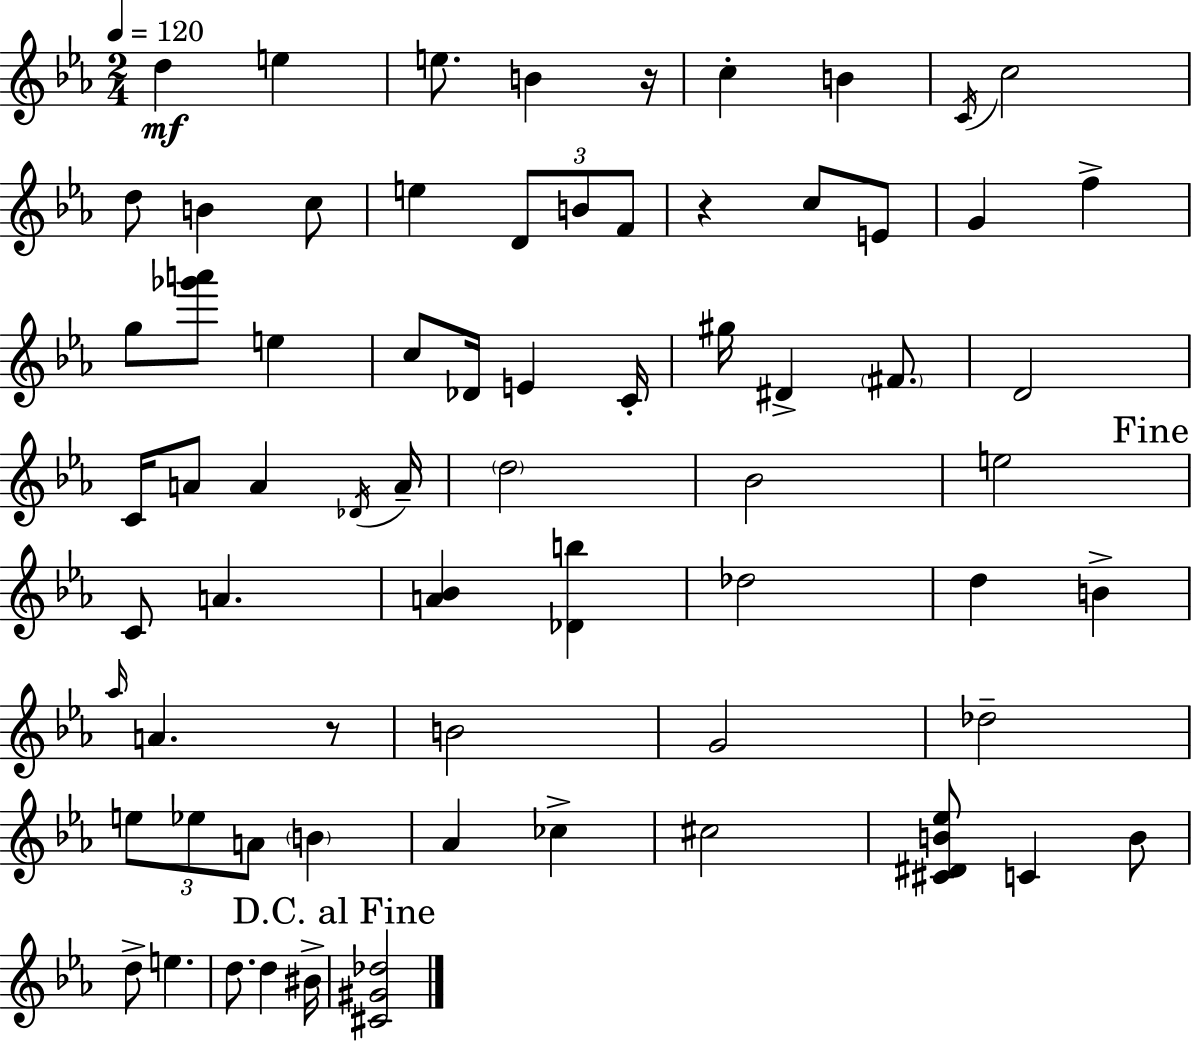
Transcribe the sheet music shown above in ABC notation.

X:1
T:
M:2/4
L:1/8
Q:1/4=120
K:Eb
!mf!d2 =e2 | =e3/2 =B2 z/2 | .c2 =B2 | {/C/2} c4 |
d =B2 c | =e2 (3D =B F | z2 c =E | G2 !accent!f2 |
g [_g'=a'] =e2 | c _D/2 =E2 .C/2 | ^g/2 !accent!^D2 ^F3/2 | D4 |
C/2 =A =A2 {/_D/2} !tenuto!=A/2 | d4 | B4 | =e4 "^Fine"|
C =A3 | [=AB]2 [_D=b]2 | _d4 | d2 !accent!=B2 |
{a/2} =A3 z | =B4 | G4 | !tenuto!_d4 |
(3=e _e =A =B2 | A2 !accent!_c2 | ^c4 | [^C^D=Be] =C2 =B |
!accent!d =e3 | d3/2 d2 !accent!^B/2 | [^C^G_d]4 "^D.C. al Fine"|]